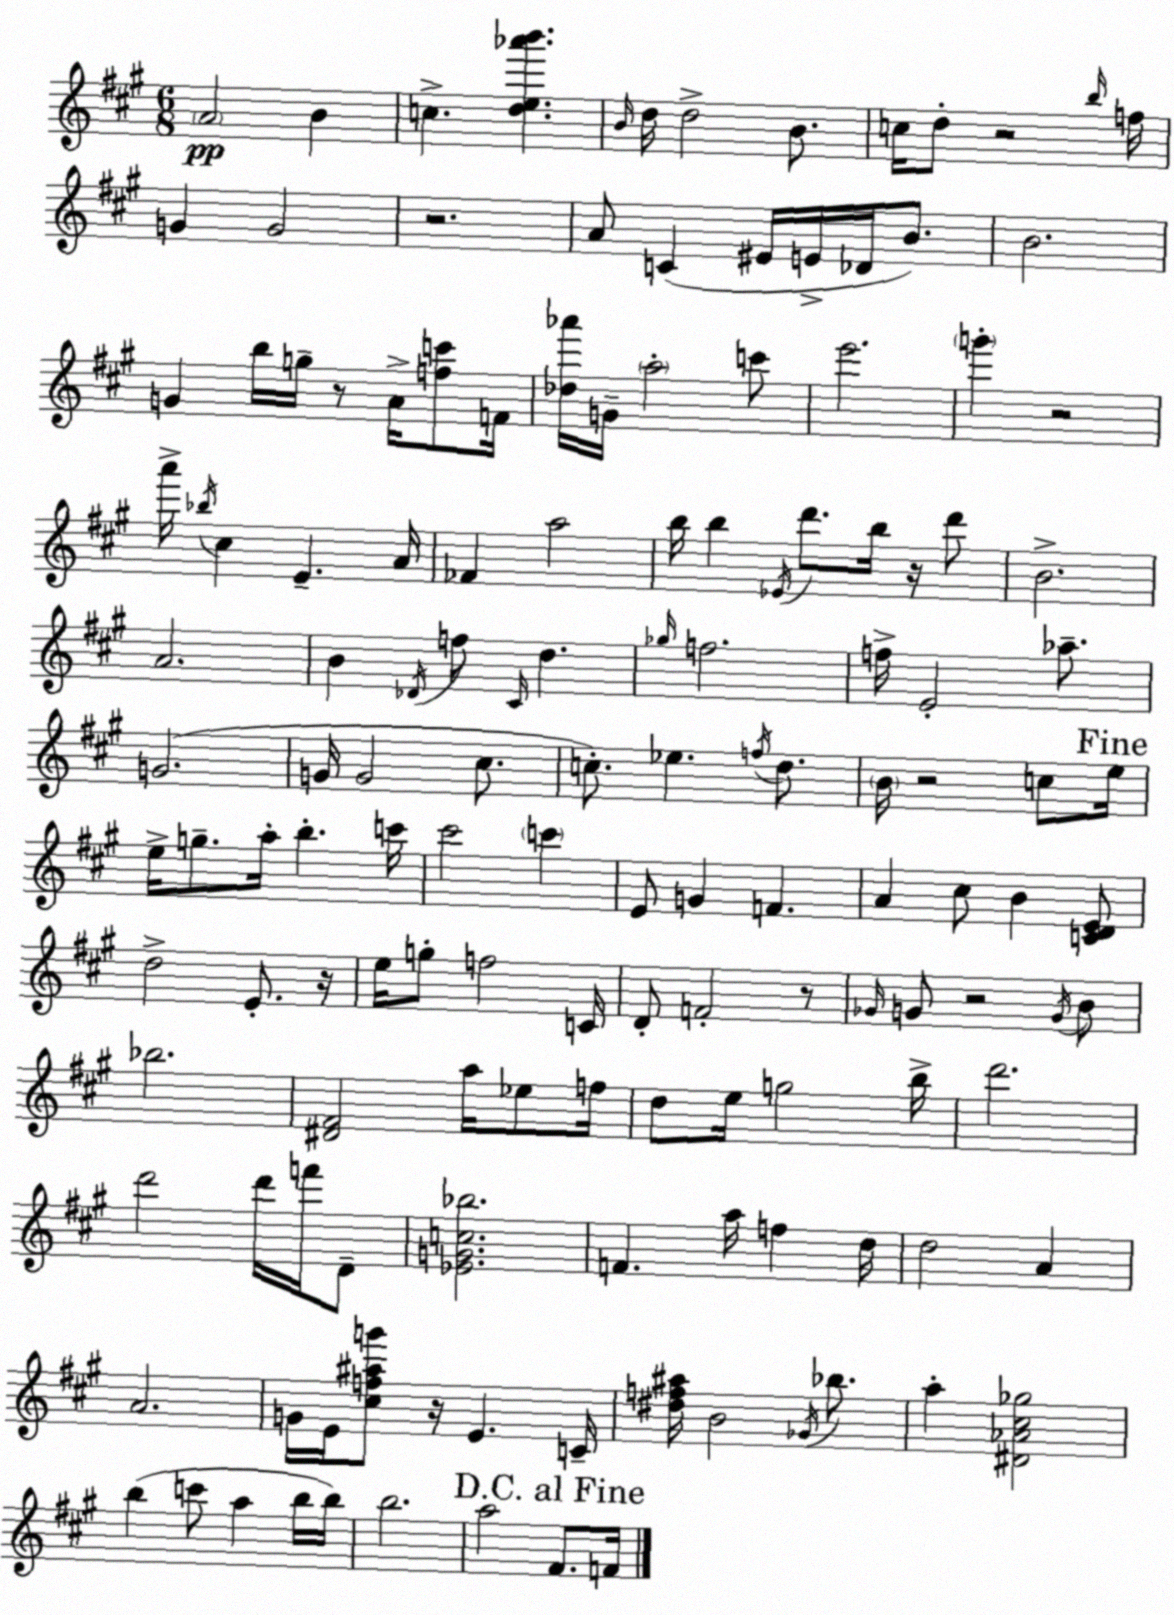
X:1
T:
M:6/8
L:1/8
K:A
!pp!A4 B2 | !accent!=c3 [de_a'b']3 | {B/2} d/2 !accent!d4 B3/2 | =c/2 .d z4 {b/2} =f/2 |
=G2 =G4 | z6 | A (=C2 ^E/2 !accent!=E/2 _D/2 B3/2) | B6 |
=G2 b/2 !tenuto!=g/2 z !accent!A/2 [=f=c'] =F/2 | [_d_a']/2 !tenuto!=G/2 .=a4 =c' | e'6 | .=g'2 z4 |
!accent!a'/2 {/_b/2} c2 !tenuto!E3 A/2 | _F2 a4 | b/2 b2 {/_E/2} d'3/2 b/2 z/2 d' | !accent!B6 |
A6 | B2 {/_D/2} =f {C/2} =d3 | {_g/2} =f6 | !accent!=f/2 .E4 !tenuto!_a3/2 |
(=G6 | =G/2 =G4 c3/2 | .=c3/2) _e3 {/=f/2} d3/2 | B/2 z4 =c e/2 "^Fine"|
!accent!e/2 !tenuto!=g3/2 .a/2 .b3 =c'/2 | c'4 =c'2 | E =G2 =F3 | A2 c B2 [=CDE] |
!accent!d4 .E3/2 z/2 | e/2 .=g =f4 =C/2 | .D .=F4 z | {_G/2} =G z4 {/=G/2} B |
_b6 | [^DF]4 a/2 _e =f/2 | d e/2 =g4 !accent!b/2 | d'6 |
d'4 d'/2 =f'/2 !tenuto!D | [_E=G=c_b]6 | =F3 a/2 =f2 d/2 | d4 A2 |
A6 | =G/2 E/2 [c=f^a=g'] z/2 E3 !tenuto!=C/2 | [^d=f^a]/2 B4 {/_G/2} _b3/2 | .a2 [^D_Ac_g]4 |
(b2 =c' a2 b/2 b/2) | b6 | a4 F3/2 =F/2 "^D.C. al Fine"|]